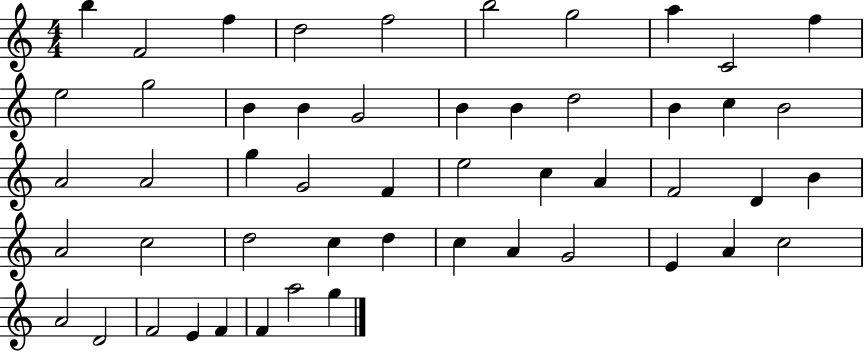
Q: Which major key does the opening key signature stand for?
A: C major